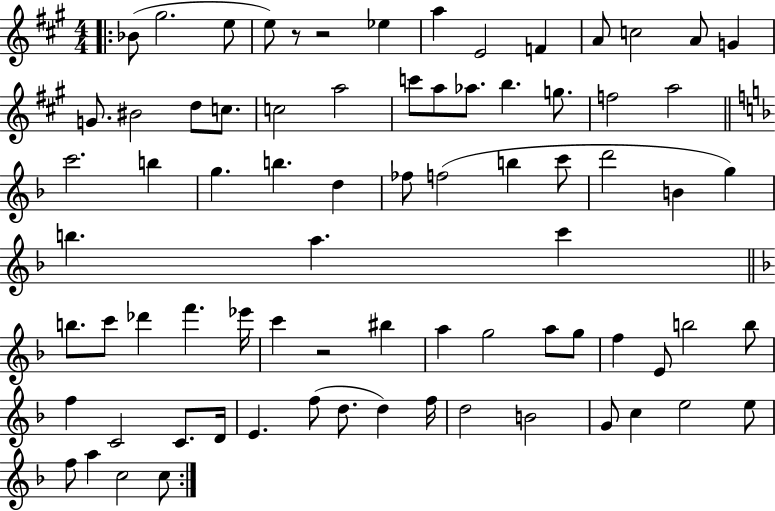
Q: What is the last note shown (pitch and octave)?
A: C5